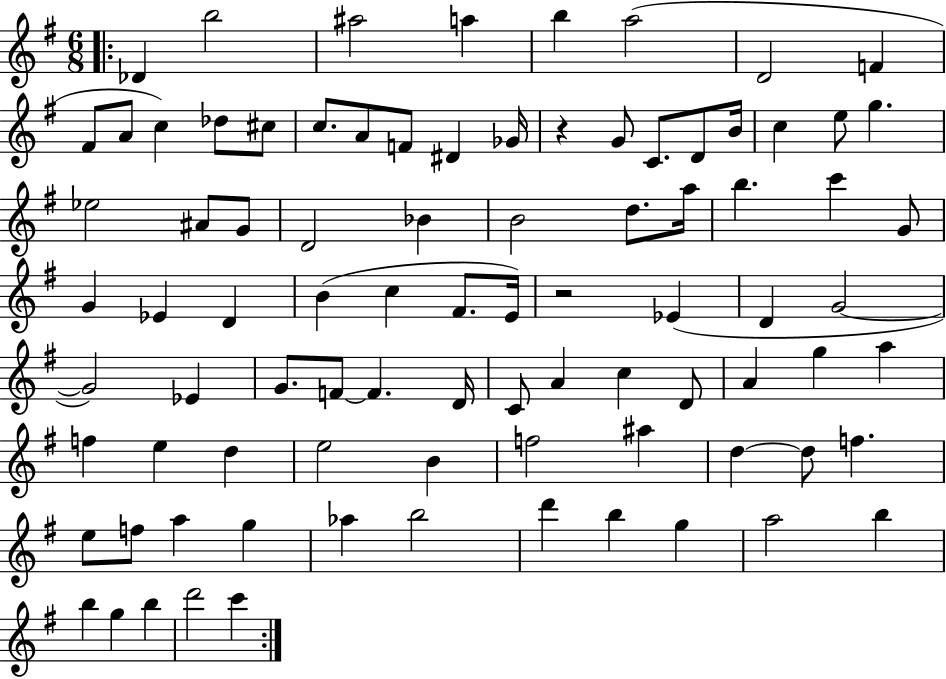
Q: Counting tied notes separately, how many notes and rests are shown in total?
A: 87